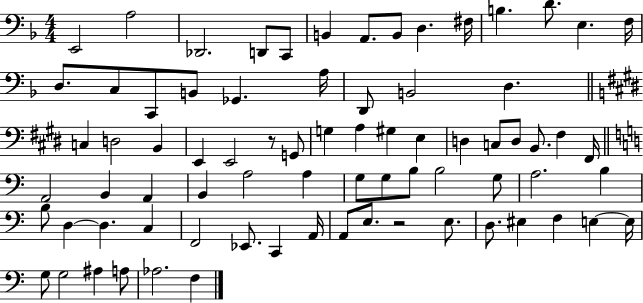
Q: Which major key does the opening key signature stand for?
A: F major